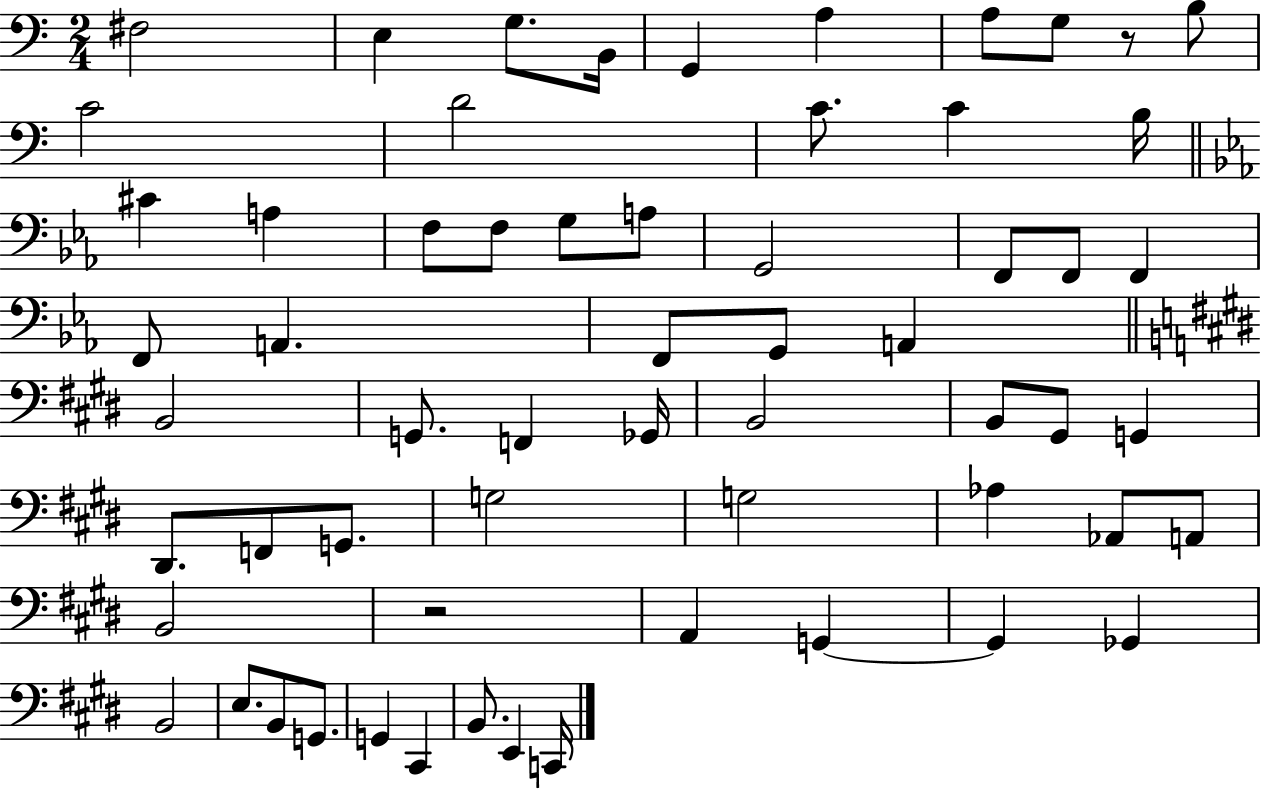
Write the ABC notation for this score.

X:1
T:
M:2/4
L:1/8
K:C clef=bass
^F,4 | E,2 G,3/2 B,,/2 | G,,2 A,2 | A, G, z B, |
C4 | D4 | C3/2 C2 B,/2 ||
K:Cm clef=bass
^C2 =A,2 | F, F, G, =A, | G,,4 | F,, F,, F,,2 |
F,, =A,,3 | F,, G,, =A,,2 ||
K:E clef=bass
B,,4 | =G,,3/2 =F,,2 _G,,/2 | B,,4 | B,, G,, =G,,2 |
D,,3/2 =F,, =G,,3/2 | =G,4 | =G,4 | _A,2 _A,, =A,, |
B,,4 | z4 | A,,2 =G,,2- | =G,,2 _G,,2 |
B,,4 | E,3/2 B,, =G,,3/2 | =G,,2 C,,2 | B,,3/2 E,,2 =C,,/2 |]